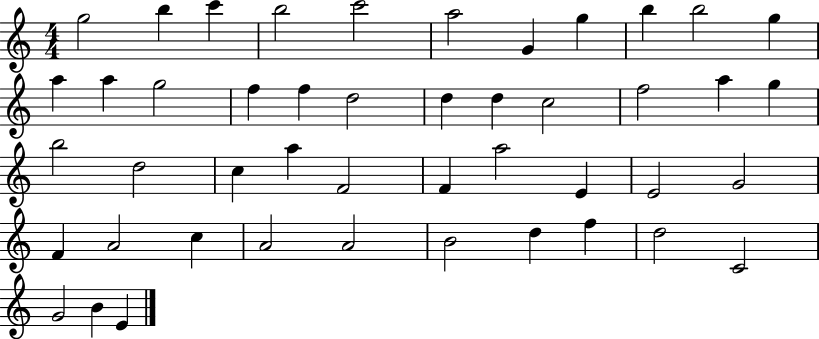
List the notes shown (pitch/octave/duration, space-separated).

G5/h B5/q C6/q B5/h C6/h A5/h G4/q G5/q B5/q B5/h G5/q A5/q A5/q G5/h F5/q F5/q D5/h D5/q D5/q C5/h F5/h A5/q G5/q B5/h D5/h C5/q A5/q F4/h F4/q A5/h E4/q E4/h G4/h F4/q A4/h C5/q A4/h A4/h B4/h D5/q F5/q D5/h C4/h G4/h B4/q E4/q